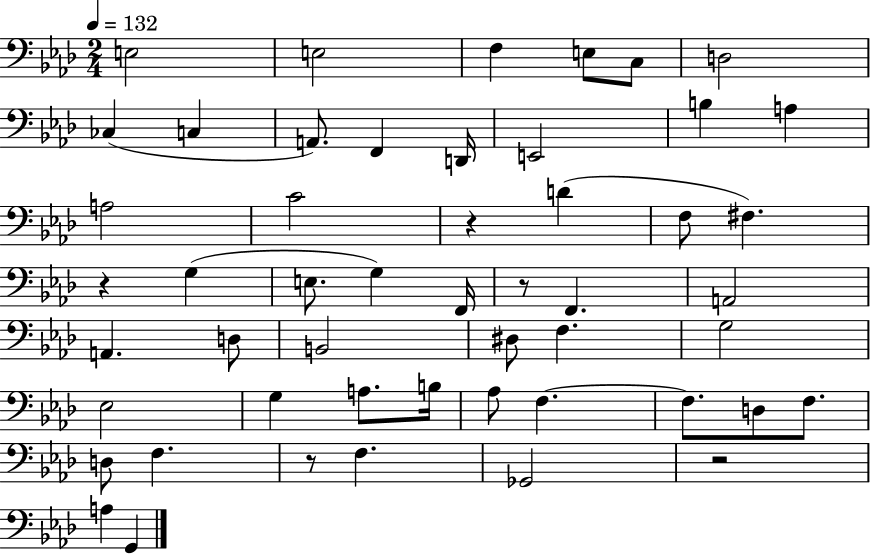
X:1
T:
M:2/4
L:1/8
Q:1/4=132
K:Ab clef=bass
=E,4 | =E,4 | F,2 =E, C, | =D,4 |
(_C,2 =C,2 | =A,,3/2) F,,2 =D,,/2 | =E,,4 | =B,2 =A,2 |
=A,4 | C4 | z2 (=D2 | F, ^F,3) |
z2 (G,2 | =E,3/2 G,2) F,,/2 | z F,,3 | =A,,4 |
=A,,3 =D, | =B,,4 | ^D, F,3 | G,4 |
E,4 | G,2 =A,3/2 =B,/2 | A, F,3- | F,3/2 =D, F,3/2 |
=D, F,3 | z F,3 | _G,,4 | z4 |
=A,2 G,,2 |]